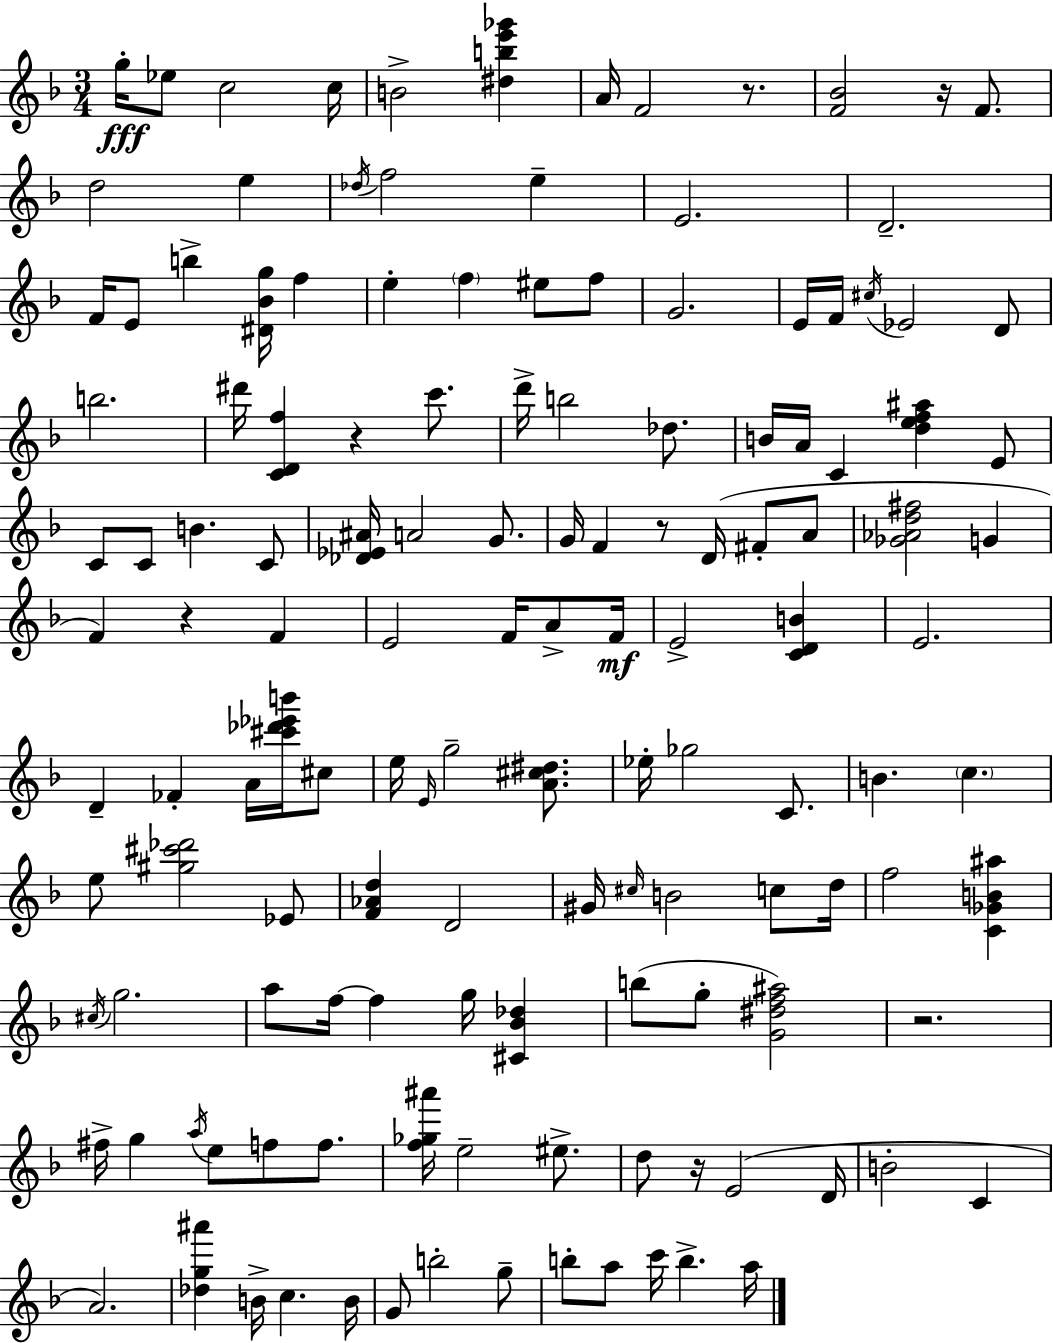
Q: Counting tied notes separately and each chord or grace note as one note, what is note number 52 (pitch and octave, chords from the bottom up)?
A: G4